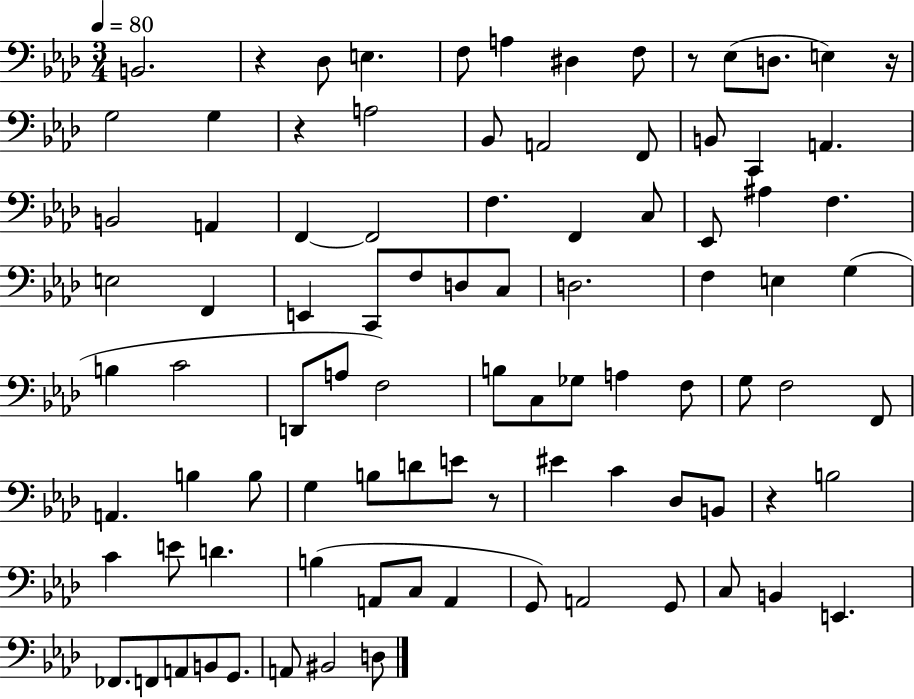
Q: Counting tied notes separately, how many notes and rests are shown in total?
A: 92